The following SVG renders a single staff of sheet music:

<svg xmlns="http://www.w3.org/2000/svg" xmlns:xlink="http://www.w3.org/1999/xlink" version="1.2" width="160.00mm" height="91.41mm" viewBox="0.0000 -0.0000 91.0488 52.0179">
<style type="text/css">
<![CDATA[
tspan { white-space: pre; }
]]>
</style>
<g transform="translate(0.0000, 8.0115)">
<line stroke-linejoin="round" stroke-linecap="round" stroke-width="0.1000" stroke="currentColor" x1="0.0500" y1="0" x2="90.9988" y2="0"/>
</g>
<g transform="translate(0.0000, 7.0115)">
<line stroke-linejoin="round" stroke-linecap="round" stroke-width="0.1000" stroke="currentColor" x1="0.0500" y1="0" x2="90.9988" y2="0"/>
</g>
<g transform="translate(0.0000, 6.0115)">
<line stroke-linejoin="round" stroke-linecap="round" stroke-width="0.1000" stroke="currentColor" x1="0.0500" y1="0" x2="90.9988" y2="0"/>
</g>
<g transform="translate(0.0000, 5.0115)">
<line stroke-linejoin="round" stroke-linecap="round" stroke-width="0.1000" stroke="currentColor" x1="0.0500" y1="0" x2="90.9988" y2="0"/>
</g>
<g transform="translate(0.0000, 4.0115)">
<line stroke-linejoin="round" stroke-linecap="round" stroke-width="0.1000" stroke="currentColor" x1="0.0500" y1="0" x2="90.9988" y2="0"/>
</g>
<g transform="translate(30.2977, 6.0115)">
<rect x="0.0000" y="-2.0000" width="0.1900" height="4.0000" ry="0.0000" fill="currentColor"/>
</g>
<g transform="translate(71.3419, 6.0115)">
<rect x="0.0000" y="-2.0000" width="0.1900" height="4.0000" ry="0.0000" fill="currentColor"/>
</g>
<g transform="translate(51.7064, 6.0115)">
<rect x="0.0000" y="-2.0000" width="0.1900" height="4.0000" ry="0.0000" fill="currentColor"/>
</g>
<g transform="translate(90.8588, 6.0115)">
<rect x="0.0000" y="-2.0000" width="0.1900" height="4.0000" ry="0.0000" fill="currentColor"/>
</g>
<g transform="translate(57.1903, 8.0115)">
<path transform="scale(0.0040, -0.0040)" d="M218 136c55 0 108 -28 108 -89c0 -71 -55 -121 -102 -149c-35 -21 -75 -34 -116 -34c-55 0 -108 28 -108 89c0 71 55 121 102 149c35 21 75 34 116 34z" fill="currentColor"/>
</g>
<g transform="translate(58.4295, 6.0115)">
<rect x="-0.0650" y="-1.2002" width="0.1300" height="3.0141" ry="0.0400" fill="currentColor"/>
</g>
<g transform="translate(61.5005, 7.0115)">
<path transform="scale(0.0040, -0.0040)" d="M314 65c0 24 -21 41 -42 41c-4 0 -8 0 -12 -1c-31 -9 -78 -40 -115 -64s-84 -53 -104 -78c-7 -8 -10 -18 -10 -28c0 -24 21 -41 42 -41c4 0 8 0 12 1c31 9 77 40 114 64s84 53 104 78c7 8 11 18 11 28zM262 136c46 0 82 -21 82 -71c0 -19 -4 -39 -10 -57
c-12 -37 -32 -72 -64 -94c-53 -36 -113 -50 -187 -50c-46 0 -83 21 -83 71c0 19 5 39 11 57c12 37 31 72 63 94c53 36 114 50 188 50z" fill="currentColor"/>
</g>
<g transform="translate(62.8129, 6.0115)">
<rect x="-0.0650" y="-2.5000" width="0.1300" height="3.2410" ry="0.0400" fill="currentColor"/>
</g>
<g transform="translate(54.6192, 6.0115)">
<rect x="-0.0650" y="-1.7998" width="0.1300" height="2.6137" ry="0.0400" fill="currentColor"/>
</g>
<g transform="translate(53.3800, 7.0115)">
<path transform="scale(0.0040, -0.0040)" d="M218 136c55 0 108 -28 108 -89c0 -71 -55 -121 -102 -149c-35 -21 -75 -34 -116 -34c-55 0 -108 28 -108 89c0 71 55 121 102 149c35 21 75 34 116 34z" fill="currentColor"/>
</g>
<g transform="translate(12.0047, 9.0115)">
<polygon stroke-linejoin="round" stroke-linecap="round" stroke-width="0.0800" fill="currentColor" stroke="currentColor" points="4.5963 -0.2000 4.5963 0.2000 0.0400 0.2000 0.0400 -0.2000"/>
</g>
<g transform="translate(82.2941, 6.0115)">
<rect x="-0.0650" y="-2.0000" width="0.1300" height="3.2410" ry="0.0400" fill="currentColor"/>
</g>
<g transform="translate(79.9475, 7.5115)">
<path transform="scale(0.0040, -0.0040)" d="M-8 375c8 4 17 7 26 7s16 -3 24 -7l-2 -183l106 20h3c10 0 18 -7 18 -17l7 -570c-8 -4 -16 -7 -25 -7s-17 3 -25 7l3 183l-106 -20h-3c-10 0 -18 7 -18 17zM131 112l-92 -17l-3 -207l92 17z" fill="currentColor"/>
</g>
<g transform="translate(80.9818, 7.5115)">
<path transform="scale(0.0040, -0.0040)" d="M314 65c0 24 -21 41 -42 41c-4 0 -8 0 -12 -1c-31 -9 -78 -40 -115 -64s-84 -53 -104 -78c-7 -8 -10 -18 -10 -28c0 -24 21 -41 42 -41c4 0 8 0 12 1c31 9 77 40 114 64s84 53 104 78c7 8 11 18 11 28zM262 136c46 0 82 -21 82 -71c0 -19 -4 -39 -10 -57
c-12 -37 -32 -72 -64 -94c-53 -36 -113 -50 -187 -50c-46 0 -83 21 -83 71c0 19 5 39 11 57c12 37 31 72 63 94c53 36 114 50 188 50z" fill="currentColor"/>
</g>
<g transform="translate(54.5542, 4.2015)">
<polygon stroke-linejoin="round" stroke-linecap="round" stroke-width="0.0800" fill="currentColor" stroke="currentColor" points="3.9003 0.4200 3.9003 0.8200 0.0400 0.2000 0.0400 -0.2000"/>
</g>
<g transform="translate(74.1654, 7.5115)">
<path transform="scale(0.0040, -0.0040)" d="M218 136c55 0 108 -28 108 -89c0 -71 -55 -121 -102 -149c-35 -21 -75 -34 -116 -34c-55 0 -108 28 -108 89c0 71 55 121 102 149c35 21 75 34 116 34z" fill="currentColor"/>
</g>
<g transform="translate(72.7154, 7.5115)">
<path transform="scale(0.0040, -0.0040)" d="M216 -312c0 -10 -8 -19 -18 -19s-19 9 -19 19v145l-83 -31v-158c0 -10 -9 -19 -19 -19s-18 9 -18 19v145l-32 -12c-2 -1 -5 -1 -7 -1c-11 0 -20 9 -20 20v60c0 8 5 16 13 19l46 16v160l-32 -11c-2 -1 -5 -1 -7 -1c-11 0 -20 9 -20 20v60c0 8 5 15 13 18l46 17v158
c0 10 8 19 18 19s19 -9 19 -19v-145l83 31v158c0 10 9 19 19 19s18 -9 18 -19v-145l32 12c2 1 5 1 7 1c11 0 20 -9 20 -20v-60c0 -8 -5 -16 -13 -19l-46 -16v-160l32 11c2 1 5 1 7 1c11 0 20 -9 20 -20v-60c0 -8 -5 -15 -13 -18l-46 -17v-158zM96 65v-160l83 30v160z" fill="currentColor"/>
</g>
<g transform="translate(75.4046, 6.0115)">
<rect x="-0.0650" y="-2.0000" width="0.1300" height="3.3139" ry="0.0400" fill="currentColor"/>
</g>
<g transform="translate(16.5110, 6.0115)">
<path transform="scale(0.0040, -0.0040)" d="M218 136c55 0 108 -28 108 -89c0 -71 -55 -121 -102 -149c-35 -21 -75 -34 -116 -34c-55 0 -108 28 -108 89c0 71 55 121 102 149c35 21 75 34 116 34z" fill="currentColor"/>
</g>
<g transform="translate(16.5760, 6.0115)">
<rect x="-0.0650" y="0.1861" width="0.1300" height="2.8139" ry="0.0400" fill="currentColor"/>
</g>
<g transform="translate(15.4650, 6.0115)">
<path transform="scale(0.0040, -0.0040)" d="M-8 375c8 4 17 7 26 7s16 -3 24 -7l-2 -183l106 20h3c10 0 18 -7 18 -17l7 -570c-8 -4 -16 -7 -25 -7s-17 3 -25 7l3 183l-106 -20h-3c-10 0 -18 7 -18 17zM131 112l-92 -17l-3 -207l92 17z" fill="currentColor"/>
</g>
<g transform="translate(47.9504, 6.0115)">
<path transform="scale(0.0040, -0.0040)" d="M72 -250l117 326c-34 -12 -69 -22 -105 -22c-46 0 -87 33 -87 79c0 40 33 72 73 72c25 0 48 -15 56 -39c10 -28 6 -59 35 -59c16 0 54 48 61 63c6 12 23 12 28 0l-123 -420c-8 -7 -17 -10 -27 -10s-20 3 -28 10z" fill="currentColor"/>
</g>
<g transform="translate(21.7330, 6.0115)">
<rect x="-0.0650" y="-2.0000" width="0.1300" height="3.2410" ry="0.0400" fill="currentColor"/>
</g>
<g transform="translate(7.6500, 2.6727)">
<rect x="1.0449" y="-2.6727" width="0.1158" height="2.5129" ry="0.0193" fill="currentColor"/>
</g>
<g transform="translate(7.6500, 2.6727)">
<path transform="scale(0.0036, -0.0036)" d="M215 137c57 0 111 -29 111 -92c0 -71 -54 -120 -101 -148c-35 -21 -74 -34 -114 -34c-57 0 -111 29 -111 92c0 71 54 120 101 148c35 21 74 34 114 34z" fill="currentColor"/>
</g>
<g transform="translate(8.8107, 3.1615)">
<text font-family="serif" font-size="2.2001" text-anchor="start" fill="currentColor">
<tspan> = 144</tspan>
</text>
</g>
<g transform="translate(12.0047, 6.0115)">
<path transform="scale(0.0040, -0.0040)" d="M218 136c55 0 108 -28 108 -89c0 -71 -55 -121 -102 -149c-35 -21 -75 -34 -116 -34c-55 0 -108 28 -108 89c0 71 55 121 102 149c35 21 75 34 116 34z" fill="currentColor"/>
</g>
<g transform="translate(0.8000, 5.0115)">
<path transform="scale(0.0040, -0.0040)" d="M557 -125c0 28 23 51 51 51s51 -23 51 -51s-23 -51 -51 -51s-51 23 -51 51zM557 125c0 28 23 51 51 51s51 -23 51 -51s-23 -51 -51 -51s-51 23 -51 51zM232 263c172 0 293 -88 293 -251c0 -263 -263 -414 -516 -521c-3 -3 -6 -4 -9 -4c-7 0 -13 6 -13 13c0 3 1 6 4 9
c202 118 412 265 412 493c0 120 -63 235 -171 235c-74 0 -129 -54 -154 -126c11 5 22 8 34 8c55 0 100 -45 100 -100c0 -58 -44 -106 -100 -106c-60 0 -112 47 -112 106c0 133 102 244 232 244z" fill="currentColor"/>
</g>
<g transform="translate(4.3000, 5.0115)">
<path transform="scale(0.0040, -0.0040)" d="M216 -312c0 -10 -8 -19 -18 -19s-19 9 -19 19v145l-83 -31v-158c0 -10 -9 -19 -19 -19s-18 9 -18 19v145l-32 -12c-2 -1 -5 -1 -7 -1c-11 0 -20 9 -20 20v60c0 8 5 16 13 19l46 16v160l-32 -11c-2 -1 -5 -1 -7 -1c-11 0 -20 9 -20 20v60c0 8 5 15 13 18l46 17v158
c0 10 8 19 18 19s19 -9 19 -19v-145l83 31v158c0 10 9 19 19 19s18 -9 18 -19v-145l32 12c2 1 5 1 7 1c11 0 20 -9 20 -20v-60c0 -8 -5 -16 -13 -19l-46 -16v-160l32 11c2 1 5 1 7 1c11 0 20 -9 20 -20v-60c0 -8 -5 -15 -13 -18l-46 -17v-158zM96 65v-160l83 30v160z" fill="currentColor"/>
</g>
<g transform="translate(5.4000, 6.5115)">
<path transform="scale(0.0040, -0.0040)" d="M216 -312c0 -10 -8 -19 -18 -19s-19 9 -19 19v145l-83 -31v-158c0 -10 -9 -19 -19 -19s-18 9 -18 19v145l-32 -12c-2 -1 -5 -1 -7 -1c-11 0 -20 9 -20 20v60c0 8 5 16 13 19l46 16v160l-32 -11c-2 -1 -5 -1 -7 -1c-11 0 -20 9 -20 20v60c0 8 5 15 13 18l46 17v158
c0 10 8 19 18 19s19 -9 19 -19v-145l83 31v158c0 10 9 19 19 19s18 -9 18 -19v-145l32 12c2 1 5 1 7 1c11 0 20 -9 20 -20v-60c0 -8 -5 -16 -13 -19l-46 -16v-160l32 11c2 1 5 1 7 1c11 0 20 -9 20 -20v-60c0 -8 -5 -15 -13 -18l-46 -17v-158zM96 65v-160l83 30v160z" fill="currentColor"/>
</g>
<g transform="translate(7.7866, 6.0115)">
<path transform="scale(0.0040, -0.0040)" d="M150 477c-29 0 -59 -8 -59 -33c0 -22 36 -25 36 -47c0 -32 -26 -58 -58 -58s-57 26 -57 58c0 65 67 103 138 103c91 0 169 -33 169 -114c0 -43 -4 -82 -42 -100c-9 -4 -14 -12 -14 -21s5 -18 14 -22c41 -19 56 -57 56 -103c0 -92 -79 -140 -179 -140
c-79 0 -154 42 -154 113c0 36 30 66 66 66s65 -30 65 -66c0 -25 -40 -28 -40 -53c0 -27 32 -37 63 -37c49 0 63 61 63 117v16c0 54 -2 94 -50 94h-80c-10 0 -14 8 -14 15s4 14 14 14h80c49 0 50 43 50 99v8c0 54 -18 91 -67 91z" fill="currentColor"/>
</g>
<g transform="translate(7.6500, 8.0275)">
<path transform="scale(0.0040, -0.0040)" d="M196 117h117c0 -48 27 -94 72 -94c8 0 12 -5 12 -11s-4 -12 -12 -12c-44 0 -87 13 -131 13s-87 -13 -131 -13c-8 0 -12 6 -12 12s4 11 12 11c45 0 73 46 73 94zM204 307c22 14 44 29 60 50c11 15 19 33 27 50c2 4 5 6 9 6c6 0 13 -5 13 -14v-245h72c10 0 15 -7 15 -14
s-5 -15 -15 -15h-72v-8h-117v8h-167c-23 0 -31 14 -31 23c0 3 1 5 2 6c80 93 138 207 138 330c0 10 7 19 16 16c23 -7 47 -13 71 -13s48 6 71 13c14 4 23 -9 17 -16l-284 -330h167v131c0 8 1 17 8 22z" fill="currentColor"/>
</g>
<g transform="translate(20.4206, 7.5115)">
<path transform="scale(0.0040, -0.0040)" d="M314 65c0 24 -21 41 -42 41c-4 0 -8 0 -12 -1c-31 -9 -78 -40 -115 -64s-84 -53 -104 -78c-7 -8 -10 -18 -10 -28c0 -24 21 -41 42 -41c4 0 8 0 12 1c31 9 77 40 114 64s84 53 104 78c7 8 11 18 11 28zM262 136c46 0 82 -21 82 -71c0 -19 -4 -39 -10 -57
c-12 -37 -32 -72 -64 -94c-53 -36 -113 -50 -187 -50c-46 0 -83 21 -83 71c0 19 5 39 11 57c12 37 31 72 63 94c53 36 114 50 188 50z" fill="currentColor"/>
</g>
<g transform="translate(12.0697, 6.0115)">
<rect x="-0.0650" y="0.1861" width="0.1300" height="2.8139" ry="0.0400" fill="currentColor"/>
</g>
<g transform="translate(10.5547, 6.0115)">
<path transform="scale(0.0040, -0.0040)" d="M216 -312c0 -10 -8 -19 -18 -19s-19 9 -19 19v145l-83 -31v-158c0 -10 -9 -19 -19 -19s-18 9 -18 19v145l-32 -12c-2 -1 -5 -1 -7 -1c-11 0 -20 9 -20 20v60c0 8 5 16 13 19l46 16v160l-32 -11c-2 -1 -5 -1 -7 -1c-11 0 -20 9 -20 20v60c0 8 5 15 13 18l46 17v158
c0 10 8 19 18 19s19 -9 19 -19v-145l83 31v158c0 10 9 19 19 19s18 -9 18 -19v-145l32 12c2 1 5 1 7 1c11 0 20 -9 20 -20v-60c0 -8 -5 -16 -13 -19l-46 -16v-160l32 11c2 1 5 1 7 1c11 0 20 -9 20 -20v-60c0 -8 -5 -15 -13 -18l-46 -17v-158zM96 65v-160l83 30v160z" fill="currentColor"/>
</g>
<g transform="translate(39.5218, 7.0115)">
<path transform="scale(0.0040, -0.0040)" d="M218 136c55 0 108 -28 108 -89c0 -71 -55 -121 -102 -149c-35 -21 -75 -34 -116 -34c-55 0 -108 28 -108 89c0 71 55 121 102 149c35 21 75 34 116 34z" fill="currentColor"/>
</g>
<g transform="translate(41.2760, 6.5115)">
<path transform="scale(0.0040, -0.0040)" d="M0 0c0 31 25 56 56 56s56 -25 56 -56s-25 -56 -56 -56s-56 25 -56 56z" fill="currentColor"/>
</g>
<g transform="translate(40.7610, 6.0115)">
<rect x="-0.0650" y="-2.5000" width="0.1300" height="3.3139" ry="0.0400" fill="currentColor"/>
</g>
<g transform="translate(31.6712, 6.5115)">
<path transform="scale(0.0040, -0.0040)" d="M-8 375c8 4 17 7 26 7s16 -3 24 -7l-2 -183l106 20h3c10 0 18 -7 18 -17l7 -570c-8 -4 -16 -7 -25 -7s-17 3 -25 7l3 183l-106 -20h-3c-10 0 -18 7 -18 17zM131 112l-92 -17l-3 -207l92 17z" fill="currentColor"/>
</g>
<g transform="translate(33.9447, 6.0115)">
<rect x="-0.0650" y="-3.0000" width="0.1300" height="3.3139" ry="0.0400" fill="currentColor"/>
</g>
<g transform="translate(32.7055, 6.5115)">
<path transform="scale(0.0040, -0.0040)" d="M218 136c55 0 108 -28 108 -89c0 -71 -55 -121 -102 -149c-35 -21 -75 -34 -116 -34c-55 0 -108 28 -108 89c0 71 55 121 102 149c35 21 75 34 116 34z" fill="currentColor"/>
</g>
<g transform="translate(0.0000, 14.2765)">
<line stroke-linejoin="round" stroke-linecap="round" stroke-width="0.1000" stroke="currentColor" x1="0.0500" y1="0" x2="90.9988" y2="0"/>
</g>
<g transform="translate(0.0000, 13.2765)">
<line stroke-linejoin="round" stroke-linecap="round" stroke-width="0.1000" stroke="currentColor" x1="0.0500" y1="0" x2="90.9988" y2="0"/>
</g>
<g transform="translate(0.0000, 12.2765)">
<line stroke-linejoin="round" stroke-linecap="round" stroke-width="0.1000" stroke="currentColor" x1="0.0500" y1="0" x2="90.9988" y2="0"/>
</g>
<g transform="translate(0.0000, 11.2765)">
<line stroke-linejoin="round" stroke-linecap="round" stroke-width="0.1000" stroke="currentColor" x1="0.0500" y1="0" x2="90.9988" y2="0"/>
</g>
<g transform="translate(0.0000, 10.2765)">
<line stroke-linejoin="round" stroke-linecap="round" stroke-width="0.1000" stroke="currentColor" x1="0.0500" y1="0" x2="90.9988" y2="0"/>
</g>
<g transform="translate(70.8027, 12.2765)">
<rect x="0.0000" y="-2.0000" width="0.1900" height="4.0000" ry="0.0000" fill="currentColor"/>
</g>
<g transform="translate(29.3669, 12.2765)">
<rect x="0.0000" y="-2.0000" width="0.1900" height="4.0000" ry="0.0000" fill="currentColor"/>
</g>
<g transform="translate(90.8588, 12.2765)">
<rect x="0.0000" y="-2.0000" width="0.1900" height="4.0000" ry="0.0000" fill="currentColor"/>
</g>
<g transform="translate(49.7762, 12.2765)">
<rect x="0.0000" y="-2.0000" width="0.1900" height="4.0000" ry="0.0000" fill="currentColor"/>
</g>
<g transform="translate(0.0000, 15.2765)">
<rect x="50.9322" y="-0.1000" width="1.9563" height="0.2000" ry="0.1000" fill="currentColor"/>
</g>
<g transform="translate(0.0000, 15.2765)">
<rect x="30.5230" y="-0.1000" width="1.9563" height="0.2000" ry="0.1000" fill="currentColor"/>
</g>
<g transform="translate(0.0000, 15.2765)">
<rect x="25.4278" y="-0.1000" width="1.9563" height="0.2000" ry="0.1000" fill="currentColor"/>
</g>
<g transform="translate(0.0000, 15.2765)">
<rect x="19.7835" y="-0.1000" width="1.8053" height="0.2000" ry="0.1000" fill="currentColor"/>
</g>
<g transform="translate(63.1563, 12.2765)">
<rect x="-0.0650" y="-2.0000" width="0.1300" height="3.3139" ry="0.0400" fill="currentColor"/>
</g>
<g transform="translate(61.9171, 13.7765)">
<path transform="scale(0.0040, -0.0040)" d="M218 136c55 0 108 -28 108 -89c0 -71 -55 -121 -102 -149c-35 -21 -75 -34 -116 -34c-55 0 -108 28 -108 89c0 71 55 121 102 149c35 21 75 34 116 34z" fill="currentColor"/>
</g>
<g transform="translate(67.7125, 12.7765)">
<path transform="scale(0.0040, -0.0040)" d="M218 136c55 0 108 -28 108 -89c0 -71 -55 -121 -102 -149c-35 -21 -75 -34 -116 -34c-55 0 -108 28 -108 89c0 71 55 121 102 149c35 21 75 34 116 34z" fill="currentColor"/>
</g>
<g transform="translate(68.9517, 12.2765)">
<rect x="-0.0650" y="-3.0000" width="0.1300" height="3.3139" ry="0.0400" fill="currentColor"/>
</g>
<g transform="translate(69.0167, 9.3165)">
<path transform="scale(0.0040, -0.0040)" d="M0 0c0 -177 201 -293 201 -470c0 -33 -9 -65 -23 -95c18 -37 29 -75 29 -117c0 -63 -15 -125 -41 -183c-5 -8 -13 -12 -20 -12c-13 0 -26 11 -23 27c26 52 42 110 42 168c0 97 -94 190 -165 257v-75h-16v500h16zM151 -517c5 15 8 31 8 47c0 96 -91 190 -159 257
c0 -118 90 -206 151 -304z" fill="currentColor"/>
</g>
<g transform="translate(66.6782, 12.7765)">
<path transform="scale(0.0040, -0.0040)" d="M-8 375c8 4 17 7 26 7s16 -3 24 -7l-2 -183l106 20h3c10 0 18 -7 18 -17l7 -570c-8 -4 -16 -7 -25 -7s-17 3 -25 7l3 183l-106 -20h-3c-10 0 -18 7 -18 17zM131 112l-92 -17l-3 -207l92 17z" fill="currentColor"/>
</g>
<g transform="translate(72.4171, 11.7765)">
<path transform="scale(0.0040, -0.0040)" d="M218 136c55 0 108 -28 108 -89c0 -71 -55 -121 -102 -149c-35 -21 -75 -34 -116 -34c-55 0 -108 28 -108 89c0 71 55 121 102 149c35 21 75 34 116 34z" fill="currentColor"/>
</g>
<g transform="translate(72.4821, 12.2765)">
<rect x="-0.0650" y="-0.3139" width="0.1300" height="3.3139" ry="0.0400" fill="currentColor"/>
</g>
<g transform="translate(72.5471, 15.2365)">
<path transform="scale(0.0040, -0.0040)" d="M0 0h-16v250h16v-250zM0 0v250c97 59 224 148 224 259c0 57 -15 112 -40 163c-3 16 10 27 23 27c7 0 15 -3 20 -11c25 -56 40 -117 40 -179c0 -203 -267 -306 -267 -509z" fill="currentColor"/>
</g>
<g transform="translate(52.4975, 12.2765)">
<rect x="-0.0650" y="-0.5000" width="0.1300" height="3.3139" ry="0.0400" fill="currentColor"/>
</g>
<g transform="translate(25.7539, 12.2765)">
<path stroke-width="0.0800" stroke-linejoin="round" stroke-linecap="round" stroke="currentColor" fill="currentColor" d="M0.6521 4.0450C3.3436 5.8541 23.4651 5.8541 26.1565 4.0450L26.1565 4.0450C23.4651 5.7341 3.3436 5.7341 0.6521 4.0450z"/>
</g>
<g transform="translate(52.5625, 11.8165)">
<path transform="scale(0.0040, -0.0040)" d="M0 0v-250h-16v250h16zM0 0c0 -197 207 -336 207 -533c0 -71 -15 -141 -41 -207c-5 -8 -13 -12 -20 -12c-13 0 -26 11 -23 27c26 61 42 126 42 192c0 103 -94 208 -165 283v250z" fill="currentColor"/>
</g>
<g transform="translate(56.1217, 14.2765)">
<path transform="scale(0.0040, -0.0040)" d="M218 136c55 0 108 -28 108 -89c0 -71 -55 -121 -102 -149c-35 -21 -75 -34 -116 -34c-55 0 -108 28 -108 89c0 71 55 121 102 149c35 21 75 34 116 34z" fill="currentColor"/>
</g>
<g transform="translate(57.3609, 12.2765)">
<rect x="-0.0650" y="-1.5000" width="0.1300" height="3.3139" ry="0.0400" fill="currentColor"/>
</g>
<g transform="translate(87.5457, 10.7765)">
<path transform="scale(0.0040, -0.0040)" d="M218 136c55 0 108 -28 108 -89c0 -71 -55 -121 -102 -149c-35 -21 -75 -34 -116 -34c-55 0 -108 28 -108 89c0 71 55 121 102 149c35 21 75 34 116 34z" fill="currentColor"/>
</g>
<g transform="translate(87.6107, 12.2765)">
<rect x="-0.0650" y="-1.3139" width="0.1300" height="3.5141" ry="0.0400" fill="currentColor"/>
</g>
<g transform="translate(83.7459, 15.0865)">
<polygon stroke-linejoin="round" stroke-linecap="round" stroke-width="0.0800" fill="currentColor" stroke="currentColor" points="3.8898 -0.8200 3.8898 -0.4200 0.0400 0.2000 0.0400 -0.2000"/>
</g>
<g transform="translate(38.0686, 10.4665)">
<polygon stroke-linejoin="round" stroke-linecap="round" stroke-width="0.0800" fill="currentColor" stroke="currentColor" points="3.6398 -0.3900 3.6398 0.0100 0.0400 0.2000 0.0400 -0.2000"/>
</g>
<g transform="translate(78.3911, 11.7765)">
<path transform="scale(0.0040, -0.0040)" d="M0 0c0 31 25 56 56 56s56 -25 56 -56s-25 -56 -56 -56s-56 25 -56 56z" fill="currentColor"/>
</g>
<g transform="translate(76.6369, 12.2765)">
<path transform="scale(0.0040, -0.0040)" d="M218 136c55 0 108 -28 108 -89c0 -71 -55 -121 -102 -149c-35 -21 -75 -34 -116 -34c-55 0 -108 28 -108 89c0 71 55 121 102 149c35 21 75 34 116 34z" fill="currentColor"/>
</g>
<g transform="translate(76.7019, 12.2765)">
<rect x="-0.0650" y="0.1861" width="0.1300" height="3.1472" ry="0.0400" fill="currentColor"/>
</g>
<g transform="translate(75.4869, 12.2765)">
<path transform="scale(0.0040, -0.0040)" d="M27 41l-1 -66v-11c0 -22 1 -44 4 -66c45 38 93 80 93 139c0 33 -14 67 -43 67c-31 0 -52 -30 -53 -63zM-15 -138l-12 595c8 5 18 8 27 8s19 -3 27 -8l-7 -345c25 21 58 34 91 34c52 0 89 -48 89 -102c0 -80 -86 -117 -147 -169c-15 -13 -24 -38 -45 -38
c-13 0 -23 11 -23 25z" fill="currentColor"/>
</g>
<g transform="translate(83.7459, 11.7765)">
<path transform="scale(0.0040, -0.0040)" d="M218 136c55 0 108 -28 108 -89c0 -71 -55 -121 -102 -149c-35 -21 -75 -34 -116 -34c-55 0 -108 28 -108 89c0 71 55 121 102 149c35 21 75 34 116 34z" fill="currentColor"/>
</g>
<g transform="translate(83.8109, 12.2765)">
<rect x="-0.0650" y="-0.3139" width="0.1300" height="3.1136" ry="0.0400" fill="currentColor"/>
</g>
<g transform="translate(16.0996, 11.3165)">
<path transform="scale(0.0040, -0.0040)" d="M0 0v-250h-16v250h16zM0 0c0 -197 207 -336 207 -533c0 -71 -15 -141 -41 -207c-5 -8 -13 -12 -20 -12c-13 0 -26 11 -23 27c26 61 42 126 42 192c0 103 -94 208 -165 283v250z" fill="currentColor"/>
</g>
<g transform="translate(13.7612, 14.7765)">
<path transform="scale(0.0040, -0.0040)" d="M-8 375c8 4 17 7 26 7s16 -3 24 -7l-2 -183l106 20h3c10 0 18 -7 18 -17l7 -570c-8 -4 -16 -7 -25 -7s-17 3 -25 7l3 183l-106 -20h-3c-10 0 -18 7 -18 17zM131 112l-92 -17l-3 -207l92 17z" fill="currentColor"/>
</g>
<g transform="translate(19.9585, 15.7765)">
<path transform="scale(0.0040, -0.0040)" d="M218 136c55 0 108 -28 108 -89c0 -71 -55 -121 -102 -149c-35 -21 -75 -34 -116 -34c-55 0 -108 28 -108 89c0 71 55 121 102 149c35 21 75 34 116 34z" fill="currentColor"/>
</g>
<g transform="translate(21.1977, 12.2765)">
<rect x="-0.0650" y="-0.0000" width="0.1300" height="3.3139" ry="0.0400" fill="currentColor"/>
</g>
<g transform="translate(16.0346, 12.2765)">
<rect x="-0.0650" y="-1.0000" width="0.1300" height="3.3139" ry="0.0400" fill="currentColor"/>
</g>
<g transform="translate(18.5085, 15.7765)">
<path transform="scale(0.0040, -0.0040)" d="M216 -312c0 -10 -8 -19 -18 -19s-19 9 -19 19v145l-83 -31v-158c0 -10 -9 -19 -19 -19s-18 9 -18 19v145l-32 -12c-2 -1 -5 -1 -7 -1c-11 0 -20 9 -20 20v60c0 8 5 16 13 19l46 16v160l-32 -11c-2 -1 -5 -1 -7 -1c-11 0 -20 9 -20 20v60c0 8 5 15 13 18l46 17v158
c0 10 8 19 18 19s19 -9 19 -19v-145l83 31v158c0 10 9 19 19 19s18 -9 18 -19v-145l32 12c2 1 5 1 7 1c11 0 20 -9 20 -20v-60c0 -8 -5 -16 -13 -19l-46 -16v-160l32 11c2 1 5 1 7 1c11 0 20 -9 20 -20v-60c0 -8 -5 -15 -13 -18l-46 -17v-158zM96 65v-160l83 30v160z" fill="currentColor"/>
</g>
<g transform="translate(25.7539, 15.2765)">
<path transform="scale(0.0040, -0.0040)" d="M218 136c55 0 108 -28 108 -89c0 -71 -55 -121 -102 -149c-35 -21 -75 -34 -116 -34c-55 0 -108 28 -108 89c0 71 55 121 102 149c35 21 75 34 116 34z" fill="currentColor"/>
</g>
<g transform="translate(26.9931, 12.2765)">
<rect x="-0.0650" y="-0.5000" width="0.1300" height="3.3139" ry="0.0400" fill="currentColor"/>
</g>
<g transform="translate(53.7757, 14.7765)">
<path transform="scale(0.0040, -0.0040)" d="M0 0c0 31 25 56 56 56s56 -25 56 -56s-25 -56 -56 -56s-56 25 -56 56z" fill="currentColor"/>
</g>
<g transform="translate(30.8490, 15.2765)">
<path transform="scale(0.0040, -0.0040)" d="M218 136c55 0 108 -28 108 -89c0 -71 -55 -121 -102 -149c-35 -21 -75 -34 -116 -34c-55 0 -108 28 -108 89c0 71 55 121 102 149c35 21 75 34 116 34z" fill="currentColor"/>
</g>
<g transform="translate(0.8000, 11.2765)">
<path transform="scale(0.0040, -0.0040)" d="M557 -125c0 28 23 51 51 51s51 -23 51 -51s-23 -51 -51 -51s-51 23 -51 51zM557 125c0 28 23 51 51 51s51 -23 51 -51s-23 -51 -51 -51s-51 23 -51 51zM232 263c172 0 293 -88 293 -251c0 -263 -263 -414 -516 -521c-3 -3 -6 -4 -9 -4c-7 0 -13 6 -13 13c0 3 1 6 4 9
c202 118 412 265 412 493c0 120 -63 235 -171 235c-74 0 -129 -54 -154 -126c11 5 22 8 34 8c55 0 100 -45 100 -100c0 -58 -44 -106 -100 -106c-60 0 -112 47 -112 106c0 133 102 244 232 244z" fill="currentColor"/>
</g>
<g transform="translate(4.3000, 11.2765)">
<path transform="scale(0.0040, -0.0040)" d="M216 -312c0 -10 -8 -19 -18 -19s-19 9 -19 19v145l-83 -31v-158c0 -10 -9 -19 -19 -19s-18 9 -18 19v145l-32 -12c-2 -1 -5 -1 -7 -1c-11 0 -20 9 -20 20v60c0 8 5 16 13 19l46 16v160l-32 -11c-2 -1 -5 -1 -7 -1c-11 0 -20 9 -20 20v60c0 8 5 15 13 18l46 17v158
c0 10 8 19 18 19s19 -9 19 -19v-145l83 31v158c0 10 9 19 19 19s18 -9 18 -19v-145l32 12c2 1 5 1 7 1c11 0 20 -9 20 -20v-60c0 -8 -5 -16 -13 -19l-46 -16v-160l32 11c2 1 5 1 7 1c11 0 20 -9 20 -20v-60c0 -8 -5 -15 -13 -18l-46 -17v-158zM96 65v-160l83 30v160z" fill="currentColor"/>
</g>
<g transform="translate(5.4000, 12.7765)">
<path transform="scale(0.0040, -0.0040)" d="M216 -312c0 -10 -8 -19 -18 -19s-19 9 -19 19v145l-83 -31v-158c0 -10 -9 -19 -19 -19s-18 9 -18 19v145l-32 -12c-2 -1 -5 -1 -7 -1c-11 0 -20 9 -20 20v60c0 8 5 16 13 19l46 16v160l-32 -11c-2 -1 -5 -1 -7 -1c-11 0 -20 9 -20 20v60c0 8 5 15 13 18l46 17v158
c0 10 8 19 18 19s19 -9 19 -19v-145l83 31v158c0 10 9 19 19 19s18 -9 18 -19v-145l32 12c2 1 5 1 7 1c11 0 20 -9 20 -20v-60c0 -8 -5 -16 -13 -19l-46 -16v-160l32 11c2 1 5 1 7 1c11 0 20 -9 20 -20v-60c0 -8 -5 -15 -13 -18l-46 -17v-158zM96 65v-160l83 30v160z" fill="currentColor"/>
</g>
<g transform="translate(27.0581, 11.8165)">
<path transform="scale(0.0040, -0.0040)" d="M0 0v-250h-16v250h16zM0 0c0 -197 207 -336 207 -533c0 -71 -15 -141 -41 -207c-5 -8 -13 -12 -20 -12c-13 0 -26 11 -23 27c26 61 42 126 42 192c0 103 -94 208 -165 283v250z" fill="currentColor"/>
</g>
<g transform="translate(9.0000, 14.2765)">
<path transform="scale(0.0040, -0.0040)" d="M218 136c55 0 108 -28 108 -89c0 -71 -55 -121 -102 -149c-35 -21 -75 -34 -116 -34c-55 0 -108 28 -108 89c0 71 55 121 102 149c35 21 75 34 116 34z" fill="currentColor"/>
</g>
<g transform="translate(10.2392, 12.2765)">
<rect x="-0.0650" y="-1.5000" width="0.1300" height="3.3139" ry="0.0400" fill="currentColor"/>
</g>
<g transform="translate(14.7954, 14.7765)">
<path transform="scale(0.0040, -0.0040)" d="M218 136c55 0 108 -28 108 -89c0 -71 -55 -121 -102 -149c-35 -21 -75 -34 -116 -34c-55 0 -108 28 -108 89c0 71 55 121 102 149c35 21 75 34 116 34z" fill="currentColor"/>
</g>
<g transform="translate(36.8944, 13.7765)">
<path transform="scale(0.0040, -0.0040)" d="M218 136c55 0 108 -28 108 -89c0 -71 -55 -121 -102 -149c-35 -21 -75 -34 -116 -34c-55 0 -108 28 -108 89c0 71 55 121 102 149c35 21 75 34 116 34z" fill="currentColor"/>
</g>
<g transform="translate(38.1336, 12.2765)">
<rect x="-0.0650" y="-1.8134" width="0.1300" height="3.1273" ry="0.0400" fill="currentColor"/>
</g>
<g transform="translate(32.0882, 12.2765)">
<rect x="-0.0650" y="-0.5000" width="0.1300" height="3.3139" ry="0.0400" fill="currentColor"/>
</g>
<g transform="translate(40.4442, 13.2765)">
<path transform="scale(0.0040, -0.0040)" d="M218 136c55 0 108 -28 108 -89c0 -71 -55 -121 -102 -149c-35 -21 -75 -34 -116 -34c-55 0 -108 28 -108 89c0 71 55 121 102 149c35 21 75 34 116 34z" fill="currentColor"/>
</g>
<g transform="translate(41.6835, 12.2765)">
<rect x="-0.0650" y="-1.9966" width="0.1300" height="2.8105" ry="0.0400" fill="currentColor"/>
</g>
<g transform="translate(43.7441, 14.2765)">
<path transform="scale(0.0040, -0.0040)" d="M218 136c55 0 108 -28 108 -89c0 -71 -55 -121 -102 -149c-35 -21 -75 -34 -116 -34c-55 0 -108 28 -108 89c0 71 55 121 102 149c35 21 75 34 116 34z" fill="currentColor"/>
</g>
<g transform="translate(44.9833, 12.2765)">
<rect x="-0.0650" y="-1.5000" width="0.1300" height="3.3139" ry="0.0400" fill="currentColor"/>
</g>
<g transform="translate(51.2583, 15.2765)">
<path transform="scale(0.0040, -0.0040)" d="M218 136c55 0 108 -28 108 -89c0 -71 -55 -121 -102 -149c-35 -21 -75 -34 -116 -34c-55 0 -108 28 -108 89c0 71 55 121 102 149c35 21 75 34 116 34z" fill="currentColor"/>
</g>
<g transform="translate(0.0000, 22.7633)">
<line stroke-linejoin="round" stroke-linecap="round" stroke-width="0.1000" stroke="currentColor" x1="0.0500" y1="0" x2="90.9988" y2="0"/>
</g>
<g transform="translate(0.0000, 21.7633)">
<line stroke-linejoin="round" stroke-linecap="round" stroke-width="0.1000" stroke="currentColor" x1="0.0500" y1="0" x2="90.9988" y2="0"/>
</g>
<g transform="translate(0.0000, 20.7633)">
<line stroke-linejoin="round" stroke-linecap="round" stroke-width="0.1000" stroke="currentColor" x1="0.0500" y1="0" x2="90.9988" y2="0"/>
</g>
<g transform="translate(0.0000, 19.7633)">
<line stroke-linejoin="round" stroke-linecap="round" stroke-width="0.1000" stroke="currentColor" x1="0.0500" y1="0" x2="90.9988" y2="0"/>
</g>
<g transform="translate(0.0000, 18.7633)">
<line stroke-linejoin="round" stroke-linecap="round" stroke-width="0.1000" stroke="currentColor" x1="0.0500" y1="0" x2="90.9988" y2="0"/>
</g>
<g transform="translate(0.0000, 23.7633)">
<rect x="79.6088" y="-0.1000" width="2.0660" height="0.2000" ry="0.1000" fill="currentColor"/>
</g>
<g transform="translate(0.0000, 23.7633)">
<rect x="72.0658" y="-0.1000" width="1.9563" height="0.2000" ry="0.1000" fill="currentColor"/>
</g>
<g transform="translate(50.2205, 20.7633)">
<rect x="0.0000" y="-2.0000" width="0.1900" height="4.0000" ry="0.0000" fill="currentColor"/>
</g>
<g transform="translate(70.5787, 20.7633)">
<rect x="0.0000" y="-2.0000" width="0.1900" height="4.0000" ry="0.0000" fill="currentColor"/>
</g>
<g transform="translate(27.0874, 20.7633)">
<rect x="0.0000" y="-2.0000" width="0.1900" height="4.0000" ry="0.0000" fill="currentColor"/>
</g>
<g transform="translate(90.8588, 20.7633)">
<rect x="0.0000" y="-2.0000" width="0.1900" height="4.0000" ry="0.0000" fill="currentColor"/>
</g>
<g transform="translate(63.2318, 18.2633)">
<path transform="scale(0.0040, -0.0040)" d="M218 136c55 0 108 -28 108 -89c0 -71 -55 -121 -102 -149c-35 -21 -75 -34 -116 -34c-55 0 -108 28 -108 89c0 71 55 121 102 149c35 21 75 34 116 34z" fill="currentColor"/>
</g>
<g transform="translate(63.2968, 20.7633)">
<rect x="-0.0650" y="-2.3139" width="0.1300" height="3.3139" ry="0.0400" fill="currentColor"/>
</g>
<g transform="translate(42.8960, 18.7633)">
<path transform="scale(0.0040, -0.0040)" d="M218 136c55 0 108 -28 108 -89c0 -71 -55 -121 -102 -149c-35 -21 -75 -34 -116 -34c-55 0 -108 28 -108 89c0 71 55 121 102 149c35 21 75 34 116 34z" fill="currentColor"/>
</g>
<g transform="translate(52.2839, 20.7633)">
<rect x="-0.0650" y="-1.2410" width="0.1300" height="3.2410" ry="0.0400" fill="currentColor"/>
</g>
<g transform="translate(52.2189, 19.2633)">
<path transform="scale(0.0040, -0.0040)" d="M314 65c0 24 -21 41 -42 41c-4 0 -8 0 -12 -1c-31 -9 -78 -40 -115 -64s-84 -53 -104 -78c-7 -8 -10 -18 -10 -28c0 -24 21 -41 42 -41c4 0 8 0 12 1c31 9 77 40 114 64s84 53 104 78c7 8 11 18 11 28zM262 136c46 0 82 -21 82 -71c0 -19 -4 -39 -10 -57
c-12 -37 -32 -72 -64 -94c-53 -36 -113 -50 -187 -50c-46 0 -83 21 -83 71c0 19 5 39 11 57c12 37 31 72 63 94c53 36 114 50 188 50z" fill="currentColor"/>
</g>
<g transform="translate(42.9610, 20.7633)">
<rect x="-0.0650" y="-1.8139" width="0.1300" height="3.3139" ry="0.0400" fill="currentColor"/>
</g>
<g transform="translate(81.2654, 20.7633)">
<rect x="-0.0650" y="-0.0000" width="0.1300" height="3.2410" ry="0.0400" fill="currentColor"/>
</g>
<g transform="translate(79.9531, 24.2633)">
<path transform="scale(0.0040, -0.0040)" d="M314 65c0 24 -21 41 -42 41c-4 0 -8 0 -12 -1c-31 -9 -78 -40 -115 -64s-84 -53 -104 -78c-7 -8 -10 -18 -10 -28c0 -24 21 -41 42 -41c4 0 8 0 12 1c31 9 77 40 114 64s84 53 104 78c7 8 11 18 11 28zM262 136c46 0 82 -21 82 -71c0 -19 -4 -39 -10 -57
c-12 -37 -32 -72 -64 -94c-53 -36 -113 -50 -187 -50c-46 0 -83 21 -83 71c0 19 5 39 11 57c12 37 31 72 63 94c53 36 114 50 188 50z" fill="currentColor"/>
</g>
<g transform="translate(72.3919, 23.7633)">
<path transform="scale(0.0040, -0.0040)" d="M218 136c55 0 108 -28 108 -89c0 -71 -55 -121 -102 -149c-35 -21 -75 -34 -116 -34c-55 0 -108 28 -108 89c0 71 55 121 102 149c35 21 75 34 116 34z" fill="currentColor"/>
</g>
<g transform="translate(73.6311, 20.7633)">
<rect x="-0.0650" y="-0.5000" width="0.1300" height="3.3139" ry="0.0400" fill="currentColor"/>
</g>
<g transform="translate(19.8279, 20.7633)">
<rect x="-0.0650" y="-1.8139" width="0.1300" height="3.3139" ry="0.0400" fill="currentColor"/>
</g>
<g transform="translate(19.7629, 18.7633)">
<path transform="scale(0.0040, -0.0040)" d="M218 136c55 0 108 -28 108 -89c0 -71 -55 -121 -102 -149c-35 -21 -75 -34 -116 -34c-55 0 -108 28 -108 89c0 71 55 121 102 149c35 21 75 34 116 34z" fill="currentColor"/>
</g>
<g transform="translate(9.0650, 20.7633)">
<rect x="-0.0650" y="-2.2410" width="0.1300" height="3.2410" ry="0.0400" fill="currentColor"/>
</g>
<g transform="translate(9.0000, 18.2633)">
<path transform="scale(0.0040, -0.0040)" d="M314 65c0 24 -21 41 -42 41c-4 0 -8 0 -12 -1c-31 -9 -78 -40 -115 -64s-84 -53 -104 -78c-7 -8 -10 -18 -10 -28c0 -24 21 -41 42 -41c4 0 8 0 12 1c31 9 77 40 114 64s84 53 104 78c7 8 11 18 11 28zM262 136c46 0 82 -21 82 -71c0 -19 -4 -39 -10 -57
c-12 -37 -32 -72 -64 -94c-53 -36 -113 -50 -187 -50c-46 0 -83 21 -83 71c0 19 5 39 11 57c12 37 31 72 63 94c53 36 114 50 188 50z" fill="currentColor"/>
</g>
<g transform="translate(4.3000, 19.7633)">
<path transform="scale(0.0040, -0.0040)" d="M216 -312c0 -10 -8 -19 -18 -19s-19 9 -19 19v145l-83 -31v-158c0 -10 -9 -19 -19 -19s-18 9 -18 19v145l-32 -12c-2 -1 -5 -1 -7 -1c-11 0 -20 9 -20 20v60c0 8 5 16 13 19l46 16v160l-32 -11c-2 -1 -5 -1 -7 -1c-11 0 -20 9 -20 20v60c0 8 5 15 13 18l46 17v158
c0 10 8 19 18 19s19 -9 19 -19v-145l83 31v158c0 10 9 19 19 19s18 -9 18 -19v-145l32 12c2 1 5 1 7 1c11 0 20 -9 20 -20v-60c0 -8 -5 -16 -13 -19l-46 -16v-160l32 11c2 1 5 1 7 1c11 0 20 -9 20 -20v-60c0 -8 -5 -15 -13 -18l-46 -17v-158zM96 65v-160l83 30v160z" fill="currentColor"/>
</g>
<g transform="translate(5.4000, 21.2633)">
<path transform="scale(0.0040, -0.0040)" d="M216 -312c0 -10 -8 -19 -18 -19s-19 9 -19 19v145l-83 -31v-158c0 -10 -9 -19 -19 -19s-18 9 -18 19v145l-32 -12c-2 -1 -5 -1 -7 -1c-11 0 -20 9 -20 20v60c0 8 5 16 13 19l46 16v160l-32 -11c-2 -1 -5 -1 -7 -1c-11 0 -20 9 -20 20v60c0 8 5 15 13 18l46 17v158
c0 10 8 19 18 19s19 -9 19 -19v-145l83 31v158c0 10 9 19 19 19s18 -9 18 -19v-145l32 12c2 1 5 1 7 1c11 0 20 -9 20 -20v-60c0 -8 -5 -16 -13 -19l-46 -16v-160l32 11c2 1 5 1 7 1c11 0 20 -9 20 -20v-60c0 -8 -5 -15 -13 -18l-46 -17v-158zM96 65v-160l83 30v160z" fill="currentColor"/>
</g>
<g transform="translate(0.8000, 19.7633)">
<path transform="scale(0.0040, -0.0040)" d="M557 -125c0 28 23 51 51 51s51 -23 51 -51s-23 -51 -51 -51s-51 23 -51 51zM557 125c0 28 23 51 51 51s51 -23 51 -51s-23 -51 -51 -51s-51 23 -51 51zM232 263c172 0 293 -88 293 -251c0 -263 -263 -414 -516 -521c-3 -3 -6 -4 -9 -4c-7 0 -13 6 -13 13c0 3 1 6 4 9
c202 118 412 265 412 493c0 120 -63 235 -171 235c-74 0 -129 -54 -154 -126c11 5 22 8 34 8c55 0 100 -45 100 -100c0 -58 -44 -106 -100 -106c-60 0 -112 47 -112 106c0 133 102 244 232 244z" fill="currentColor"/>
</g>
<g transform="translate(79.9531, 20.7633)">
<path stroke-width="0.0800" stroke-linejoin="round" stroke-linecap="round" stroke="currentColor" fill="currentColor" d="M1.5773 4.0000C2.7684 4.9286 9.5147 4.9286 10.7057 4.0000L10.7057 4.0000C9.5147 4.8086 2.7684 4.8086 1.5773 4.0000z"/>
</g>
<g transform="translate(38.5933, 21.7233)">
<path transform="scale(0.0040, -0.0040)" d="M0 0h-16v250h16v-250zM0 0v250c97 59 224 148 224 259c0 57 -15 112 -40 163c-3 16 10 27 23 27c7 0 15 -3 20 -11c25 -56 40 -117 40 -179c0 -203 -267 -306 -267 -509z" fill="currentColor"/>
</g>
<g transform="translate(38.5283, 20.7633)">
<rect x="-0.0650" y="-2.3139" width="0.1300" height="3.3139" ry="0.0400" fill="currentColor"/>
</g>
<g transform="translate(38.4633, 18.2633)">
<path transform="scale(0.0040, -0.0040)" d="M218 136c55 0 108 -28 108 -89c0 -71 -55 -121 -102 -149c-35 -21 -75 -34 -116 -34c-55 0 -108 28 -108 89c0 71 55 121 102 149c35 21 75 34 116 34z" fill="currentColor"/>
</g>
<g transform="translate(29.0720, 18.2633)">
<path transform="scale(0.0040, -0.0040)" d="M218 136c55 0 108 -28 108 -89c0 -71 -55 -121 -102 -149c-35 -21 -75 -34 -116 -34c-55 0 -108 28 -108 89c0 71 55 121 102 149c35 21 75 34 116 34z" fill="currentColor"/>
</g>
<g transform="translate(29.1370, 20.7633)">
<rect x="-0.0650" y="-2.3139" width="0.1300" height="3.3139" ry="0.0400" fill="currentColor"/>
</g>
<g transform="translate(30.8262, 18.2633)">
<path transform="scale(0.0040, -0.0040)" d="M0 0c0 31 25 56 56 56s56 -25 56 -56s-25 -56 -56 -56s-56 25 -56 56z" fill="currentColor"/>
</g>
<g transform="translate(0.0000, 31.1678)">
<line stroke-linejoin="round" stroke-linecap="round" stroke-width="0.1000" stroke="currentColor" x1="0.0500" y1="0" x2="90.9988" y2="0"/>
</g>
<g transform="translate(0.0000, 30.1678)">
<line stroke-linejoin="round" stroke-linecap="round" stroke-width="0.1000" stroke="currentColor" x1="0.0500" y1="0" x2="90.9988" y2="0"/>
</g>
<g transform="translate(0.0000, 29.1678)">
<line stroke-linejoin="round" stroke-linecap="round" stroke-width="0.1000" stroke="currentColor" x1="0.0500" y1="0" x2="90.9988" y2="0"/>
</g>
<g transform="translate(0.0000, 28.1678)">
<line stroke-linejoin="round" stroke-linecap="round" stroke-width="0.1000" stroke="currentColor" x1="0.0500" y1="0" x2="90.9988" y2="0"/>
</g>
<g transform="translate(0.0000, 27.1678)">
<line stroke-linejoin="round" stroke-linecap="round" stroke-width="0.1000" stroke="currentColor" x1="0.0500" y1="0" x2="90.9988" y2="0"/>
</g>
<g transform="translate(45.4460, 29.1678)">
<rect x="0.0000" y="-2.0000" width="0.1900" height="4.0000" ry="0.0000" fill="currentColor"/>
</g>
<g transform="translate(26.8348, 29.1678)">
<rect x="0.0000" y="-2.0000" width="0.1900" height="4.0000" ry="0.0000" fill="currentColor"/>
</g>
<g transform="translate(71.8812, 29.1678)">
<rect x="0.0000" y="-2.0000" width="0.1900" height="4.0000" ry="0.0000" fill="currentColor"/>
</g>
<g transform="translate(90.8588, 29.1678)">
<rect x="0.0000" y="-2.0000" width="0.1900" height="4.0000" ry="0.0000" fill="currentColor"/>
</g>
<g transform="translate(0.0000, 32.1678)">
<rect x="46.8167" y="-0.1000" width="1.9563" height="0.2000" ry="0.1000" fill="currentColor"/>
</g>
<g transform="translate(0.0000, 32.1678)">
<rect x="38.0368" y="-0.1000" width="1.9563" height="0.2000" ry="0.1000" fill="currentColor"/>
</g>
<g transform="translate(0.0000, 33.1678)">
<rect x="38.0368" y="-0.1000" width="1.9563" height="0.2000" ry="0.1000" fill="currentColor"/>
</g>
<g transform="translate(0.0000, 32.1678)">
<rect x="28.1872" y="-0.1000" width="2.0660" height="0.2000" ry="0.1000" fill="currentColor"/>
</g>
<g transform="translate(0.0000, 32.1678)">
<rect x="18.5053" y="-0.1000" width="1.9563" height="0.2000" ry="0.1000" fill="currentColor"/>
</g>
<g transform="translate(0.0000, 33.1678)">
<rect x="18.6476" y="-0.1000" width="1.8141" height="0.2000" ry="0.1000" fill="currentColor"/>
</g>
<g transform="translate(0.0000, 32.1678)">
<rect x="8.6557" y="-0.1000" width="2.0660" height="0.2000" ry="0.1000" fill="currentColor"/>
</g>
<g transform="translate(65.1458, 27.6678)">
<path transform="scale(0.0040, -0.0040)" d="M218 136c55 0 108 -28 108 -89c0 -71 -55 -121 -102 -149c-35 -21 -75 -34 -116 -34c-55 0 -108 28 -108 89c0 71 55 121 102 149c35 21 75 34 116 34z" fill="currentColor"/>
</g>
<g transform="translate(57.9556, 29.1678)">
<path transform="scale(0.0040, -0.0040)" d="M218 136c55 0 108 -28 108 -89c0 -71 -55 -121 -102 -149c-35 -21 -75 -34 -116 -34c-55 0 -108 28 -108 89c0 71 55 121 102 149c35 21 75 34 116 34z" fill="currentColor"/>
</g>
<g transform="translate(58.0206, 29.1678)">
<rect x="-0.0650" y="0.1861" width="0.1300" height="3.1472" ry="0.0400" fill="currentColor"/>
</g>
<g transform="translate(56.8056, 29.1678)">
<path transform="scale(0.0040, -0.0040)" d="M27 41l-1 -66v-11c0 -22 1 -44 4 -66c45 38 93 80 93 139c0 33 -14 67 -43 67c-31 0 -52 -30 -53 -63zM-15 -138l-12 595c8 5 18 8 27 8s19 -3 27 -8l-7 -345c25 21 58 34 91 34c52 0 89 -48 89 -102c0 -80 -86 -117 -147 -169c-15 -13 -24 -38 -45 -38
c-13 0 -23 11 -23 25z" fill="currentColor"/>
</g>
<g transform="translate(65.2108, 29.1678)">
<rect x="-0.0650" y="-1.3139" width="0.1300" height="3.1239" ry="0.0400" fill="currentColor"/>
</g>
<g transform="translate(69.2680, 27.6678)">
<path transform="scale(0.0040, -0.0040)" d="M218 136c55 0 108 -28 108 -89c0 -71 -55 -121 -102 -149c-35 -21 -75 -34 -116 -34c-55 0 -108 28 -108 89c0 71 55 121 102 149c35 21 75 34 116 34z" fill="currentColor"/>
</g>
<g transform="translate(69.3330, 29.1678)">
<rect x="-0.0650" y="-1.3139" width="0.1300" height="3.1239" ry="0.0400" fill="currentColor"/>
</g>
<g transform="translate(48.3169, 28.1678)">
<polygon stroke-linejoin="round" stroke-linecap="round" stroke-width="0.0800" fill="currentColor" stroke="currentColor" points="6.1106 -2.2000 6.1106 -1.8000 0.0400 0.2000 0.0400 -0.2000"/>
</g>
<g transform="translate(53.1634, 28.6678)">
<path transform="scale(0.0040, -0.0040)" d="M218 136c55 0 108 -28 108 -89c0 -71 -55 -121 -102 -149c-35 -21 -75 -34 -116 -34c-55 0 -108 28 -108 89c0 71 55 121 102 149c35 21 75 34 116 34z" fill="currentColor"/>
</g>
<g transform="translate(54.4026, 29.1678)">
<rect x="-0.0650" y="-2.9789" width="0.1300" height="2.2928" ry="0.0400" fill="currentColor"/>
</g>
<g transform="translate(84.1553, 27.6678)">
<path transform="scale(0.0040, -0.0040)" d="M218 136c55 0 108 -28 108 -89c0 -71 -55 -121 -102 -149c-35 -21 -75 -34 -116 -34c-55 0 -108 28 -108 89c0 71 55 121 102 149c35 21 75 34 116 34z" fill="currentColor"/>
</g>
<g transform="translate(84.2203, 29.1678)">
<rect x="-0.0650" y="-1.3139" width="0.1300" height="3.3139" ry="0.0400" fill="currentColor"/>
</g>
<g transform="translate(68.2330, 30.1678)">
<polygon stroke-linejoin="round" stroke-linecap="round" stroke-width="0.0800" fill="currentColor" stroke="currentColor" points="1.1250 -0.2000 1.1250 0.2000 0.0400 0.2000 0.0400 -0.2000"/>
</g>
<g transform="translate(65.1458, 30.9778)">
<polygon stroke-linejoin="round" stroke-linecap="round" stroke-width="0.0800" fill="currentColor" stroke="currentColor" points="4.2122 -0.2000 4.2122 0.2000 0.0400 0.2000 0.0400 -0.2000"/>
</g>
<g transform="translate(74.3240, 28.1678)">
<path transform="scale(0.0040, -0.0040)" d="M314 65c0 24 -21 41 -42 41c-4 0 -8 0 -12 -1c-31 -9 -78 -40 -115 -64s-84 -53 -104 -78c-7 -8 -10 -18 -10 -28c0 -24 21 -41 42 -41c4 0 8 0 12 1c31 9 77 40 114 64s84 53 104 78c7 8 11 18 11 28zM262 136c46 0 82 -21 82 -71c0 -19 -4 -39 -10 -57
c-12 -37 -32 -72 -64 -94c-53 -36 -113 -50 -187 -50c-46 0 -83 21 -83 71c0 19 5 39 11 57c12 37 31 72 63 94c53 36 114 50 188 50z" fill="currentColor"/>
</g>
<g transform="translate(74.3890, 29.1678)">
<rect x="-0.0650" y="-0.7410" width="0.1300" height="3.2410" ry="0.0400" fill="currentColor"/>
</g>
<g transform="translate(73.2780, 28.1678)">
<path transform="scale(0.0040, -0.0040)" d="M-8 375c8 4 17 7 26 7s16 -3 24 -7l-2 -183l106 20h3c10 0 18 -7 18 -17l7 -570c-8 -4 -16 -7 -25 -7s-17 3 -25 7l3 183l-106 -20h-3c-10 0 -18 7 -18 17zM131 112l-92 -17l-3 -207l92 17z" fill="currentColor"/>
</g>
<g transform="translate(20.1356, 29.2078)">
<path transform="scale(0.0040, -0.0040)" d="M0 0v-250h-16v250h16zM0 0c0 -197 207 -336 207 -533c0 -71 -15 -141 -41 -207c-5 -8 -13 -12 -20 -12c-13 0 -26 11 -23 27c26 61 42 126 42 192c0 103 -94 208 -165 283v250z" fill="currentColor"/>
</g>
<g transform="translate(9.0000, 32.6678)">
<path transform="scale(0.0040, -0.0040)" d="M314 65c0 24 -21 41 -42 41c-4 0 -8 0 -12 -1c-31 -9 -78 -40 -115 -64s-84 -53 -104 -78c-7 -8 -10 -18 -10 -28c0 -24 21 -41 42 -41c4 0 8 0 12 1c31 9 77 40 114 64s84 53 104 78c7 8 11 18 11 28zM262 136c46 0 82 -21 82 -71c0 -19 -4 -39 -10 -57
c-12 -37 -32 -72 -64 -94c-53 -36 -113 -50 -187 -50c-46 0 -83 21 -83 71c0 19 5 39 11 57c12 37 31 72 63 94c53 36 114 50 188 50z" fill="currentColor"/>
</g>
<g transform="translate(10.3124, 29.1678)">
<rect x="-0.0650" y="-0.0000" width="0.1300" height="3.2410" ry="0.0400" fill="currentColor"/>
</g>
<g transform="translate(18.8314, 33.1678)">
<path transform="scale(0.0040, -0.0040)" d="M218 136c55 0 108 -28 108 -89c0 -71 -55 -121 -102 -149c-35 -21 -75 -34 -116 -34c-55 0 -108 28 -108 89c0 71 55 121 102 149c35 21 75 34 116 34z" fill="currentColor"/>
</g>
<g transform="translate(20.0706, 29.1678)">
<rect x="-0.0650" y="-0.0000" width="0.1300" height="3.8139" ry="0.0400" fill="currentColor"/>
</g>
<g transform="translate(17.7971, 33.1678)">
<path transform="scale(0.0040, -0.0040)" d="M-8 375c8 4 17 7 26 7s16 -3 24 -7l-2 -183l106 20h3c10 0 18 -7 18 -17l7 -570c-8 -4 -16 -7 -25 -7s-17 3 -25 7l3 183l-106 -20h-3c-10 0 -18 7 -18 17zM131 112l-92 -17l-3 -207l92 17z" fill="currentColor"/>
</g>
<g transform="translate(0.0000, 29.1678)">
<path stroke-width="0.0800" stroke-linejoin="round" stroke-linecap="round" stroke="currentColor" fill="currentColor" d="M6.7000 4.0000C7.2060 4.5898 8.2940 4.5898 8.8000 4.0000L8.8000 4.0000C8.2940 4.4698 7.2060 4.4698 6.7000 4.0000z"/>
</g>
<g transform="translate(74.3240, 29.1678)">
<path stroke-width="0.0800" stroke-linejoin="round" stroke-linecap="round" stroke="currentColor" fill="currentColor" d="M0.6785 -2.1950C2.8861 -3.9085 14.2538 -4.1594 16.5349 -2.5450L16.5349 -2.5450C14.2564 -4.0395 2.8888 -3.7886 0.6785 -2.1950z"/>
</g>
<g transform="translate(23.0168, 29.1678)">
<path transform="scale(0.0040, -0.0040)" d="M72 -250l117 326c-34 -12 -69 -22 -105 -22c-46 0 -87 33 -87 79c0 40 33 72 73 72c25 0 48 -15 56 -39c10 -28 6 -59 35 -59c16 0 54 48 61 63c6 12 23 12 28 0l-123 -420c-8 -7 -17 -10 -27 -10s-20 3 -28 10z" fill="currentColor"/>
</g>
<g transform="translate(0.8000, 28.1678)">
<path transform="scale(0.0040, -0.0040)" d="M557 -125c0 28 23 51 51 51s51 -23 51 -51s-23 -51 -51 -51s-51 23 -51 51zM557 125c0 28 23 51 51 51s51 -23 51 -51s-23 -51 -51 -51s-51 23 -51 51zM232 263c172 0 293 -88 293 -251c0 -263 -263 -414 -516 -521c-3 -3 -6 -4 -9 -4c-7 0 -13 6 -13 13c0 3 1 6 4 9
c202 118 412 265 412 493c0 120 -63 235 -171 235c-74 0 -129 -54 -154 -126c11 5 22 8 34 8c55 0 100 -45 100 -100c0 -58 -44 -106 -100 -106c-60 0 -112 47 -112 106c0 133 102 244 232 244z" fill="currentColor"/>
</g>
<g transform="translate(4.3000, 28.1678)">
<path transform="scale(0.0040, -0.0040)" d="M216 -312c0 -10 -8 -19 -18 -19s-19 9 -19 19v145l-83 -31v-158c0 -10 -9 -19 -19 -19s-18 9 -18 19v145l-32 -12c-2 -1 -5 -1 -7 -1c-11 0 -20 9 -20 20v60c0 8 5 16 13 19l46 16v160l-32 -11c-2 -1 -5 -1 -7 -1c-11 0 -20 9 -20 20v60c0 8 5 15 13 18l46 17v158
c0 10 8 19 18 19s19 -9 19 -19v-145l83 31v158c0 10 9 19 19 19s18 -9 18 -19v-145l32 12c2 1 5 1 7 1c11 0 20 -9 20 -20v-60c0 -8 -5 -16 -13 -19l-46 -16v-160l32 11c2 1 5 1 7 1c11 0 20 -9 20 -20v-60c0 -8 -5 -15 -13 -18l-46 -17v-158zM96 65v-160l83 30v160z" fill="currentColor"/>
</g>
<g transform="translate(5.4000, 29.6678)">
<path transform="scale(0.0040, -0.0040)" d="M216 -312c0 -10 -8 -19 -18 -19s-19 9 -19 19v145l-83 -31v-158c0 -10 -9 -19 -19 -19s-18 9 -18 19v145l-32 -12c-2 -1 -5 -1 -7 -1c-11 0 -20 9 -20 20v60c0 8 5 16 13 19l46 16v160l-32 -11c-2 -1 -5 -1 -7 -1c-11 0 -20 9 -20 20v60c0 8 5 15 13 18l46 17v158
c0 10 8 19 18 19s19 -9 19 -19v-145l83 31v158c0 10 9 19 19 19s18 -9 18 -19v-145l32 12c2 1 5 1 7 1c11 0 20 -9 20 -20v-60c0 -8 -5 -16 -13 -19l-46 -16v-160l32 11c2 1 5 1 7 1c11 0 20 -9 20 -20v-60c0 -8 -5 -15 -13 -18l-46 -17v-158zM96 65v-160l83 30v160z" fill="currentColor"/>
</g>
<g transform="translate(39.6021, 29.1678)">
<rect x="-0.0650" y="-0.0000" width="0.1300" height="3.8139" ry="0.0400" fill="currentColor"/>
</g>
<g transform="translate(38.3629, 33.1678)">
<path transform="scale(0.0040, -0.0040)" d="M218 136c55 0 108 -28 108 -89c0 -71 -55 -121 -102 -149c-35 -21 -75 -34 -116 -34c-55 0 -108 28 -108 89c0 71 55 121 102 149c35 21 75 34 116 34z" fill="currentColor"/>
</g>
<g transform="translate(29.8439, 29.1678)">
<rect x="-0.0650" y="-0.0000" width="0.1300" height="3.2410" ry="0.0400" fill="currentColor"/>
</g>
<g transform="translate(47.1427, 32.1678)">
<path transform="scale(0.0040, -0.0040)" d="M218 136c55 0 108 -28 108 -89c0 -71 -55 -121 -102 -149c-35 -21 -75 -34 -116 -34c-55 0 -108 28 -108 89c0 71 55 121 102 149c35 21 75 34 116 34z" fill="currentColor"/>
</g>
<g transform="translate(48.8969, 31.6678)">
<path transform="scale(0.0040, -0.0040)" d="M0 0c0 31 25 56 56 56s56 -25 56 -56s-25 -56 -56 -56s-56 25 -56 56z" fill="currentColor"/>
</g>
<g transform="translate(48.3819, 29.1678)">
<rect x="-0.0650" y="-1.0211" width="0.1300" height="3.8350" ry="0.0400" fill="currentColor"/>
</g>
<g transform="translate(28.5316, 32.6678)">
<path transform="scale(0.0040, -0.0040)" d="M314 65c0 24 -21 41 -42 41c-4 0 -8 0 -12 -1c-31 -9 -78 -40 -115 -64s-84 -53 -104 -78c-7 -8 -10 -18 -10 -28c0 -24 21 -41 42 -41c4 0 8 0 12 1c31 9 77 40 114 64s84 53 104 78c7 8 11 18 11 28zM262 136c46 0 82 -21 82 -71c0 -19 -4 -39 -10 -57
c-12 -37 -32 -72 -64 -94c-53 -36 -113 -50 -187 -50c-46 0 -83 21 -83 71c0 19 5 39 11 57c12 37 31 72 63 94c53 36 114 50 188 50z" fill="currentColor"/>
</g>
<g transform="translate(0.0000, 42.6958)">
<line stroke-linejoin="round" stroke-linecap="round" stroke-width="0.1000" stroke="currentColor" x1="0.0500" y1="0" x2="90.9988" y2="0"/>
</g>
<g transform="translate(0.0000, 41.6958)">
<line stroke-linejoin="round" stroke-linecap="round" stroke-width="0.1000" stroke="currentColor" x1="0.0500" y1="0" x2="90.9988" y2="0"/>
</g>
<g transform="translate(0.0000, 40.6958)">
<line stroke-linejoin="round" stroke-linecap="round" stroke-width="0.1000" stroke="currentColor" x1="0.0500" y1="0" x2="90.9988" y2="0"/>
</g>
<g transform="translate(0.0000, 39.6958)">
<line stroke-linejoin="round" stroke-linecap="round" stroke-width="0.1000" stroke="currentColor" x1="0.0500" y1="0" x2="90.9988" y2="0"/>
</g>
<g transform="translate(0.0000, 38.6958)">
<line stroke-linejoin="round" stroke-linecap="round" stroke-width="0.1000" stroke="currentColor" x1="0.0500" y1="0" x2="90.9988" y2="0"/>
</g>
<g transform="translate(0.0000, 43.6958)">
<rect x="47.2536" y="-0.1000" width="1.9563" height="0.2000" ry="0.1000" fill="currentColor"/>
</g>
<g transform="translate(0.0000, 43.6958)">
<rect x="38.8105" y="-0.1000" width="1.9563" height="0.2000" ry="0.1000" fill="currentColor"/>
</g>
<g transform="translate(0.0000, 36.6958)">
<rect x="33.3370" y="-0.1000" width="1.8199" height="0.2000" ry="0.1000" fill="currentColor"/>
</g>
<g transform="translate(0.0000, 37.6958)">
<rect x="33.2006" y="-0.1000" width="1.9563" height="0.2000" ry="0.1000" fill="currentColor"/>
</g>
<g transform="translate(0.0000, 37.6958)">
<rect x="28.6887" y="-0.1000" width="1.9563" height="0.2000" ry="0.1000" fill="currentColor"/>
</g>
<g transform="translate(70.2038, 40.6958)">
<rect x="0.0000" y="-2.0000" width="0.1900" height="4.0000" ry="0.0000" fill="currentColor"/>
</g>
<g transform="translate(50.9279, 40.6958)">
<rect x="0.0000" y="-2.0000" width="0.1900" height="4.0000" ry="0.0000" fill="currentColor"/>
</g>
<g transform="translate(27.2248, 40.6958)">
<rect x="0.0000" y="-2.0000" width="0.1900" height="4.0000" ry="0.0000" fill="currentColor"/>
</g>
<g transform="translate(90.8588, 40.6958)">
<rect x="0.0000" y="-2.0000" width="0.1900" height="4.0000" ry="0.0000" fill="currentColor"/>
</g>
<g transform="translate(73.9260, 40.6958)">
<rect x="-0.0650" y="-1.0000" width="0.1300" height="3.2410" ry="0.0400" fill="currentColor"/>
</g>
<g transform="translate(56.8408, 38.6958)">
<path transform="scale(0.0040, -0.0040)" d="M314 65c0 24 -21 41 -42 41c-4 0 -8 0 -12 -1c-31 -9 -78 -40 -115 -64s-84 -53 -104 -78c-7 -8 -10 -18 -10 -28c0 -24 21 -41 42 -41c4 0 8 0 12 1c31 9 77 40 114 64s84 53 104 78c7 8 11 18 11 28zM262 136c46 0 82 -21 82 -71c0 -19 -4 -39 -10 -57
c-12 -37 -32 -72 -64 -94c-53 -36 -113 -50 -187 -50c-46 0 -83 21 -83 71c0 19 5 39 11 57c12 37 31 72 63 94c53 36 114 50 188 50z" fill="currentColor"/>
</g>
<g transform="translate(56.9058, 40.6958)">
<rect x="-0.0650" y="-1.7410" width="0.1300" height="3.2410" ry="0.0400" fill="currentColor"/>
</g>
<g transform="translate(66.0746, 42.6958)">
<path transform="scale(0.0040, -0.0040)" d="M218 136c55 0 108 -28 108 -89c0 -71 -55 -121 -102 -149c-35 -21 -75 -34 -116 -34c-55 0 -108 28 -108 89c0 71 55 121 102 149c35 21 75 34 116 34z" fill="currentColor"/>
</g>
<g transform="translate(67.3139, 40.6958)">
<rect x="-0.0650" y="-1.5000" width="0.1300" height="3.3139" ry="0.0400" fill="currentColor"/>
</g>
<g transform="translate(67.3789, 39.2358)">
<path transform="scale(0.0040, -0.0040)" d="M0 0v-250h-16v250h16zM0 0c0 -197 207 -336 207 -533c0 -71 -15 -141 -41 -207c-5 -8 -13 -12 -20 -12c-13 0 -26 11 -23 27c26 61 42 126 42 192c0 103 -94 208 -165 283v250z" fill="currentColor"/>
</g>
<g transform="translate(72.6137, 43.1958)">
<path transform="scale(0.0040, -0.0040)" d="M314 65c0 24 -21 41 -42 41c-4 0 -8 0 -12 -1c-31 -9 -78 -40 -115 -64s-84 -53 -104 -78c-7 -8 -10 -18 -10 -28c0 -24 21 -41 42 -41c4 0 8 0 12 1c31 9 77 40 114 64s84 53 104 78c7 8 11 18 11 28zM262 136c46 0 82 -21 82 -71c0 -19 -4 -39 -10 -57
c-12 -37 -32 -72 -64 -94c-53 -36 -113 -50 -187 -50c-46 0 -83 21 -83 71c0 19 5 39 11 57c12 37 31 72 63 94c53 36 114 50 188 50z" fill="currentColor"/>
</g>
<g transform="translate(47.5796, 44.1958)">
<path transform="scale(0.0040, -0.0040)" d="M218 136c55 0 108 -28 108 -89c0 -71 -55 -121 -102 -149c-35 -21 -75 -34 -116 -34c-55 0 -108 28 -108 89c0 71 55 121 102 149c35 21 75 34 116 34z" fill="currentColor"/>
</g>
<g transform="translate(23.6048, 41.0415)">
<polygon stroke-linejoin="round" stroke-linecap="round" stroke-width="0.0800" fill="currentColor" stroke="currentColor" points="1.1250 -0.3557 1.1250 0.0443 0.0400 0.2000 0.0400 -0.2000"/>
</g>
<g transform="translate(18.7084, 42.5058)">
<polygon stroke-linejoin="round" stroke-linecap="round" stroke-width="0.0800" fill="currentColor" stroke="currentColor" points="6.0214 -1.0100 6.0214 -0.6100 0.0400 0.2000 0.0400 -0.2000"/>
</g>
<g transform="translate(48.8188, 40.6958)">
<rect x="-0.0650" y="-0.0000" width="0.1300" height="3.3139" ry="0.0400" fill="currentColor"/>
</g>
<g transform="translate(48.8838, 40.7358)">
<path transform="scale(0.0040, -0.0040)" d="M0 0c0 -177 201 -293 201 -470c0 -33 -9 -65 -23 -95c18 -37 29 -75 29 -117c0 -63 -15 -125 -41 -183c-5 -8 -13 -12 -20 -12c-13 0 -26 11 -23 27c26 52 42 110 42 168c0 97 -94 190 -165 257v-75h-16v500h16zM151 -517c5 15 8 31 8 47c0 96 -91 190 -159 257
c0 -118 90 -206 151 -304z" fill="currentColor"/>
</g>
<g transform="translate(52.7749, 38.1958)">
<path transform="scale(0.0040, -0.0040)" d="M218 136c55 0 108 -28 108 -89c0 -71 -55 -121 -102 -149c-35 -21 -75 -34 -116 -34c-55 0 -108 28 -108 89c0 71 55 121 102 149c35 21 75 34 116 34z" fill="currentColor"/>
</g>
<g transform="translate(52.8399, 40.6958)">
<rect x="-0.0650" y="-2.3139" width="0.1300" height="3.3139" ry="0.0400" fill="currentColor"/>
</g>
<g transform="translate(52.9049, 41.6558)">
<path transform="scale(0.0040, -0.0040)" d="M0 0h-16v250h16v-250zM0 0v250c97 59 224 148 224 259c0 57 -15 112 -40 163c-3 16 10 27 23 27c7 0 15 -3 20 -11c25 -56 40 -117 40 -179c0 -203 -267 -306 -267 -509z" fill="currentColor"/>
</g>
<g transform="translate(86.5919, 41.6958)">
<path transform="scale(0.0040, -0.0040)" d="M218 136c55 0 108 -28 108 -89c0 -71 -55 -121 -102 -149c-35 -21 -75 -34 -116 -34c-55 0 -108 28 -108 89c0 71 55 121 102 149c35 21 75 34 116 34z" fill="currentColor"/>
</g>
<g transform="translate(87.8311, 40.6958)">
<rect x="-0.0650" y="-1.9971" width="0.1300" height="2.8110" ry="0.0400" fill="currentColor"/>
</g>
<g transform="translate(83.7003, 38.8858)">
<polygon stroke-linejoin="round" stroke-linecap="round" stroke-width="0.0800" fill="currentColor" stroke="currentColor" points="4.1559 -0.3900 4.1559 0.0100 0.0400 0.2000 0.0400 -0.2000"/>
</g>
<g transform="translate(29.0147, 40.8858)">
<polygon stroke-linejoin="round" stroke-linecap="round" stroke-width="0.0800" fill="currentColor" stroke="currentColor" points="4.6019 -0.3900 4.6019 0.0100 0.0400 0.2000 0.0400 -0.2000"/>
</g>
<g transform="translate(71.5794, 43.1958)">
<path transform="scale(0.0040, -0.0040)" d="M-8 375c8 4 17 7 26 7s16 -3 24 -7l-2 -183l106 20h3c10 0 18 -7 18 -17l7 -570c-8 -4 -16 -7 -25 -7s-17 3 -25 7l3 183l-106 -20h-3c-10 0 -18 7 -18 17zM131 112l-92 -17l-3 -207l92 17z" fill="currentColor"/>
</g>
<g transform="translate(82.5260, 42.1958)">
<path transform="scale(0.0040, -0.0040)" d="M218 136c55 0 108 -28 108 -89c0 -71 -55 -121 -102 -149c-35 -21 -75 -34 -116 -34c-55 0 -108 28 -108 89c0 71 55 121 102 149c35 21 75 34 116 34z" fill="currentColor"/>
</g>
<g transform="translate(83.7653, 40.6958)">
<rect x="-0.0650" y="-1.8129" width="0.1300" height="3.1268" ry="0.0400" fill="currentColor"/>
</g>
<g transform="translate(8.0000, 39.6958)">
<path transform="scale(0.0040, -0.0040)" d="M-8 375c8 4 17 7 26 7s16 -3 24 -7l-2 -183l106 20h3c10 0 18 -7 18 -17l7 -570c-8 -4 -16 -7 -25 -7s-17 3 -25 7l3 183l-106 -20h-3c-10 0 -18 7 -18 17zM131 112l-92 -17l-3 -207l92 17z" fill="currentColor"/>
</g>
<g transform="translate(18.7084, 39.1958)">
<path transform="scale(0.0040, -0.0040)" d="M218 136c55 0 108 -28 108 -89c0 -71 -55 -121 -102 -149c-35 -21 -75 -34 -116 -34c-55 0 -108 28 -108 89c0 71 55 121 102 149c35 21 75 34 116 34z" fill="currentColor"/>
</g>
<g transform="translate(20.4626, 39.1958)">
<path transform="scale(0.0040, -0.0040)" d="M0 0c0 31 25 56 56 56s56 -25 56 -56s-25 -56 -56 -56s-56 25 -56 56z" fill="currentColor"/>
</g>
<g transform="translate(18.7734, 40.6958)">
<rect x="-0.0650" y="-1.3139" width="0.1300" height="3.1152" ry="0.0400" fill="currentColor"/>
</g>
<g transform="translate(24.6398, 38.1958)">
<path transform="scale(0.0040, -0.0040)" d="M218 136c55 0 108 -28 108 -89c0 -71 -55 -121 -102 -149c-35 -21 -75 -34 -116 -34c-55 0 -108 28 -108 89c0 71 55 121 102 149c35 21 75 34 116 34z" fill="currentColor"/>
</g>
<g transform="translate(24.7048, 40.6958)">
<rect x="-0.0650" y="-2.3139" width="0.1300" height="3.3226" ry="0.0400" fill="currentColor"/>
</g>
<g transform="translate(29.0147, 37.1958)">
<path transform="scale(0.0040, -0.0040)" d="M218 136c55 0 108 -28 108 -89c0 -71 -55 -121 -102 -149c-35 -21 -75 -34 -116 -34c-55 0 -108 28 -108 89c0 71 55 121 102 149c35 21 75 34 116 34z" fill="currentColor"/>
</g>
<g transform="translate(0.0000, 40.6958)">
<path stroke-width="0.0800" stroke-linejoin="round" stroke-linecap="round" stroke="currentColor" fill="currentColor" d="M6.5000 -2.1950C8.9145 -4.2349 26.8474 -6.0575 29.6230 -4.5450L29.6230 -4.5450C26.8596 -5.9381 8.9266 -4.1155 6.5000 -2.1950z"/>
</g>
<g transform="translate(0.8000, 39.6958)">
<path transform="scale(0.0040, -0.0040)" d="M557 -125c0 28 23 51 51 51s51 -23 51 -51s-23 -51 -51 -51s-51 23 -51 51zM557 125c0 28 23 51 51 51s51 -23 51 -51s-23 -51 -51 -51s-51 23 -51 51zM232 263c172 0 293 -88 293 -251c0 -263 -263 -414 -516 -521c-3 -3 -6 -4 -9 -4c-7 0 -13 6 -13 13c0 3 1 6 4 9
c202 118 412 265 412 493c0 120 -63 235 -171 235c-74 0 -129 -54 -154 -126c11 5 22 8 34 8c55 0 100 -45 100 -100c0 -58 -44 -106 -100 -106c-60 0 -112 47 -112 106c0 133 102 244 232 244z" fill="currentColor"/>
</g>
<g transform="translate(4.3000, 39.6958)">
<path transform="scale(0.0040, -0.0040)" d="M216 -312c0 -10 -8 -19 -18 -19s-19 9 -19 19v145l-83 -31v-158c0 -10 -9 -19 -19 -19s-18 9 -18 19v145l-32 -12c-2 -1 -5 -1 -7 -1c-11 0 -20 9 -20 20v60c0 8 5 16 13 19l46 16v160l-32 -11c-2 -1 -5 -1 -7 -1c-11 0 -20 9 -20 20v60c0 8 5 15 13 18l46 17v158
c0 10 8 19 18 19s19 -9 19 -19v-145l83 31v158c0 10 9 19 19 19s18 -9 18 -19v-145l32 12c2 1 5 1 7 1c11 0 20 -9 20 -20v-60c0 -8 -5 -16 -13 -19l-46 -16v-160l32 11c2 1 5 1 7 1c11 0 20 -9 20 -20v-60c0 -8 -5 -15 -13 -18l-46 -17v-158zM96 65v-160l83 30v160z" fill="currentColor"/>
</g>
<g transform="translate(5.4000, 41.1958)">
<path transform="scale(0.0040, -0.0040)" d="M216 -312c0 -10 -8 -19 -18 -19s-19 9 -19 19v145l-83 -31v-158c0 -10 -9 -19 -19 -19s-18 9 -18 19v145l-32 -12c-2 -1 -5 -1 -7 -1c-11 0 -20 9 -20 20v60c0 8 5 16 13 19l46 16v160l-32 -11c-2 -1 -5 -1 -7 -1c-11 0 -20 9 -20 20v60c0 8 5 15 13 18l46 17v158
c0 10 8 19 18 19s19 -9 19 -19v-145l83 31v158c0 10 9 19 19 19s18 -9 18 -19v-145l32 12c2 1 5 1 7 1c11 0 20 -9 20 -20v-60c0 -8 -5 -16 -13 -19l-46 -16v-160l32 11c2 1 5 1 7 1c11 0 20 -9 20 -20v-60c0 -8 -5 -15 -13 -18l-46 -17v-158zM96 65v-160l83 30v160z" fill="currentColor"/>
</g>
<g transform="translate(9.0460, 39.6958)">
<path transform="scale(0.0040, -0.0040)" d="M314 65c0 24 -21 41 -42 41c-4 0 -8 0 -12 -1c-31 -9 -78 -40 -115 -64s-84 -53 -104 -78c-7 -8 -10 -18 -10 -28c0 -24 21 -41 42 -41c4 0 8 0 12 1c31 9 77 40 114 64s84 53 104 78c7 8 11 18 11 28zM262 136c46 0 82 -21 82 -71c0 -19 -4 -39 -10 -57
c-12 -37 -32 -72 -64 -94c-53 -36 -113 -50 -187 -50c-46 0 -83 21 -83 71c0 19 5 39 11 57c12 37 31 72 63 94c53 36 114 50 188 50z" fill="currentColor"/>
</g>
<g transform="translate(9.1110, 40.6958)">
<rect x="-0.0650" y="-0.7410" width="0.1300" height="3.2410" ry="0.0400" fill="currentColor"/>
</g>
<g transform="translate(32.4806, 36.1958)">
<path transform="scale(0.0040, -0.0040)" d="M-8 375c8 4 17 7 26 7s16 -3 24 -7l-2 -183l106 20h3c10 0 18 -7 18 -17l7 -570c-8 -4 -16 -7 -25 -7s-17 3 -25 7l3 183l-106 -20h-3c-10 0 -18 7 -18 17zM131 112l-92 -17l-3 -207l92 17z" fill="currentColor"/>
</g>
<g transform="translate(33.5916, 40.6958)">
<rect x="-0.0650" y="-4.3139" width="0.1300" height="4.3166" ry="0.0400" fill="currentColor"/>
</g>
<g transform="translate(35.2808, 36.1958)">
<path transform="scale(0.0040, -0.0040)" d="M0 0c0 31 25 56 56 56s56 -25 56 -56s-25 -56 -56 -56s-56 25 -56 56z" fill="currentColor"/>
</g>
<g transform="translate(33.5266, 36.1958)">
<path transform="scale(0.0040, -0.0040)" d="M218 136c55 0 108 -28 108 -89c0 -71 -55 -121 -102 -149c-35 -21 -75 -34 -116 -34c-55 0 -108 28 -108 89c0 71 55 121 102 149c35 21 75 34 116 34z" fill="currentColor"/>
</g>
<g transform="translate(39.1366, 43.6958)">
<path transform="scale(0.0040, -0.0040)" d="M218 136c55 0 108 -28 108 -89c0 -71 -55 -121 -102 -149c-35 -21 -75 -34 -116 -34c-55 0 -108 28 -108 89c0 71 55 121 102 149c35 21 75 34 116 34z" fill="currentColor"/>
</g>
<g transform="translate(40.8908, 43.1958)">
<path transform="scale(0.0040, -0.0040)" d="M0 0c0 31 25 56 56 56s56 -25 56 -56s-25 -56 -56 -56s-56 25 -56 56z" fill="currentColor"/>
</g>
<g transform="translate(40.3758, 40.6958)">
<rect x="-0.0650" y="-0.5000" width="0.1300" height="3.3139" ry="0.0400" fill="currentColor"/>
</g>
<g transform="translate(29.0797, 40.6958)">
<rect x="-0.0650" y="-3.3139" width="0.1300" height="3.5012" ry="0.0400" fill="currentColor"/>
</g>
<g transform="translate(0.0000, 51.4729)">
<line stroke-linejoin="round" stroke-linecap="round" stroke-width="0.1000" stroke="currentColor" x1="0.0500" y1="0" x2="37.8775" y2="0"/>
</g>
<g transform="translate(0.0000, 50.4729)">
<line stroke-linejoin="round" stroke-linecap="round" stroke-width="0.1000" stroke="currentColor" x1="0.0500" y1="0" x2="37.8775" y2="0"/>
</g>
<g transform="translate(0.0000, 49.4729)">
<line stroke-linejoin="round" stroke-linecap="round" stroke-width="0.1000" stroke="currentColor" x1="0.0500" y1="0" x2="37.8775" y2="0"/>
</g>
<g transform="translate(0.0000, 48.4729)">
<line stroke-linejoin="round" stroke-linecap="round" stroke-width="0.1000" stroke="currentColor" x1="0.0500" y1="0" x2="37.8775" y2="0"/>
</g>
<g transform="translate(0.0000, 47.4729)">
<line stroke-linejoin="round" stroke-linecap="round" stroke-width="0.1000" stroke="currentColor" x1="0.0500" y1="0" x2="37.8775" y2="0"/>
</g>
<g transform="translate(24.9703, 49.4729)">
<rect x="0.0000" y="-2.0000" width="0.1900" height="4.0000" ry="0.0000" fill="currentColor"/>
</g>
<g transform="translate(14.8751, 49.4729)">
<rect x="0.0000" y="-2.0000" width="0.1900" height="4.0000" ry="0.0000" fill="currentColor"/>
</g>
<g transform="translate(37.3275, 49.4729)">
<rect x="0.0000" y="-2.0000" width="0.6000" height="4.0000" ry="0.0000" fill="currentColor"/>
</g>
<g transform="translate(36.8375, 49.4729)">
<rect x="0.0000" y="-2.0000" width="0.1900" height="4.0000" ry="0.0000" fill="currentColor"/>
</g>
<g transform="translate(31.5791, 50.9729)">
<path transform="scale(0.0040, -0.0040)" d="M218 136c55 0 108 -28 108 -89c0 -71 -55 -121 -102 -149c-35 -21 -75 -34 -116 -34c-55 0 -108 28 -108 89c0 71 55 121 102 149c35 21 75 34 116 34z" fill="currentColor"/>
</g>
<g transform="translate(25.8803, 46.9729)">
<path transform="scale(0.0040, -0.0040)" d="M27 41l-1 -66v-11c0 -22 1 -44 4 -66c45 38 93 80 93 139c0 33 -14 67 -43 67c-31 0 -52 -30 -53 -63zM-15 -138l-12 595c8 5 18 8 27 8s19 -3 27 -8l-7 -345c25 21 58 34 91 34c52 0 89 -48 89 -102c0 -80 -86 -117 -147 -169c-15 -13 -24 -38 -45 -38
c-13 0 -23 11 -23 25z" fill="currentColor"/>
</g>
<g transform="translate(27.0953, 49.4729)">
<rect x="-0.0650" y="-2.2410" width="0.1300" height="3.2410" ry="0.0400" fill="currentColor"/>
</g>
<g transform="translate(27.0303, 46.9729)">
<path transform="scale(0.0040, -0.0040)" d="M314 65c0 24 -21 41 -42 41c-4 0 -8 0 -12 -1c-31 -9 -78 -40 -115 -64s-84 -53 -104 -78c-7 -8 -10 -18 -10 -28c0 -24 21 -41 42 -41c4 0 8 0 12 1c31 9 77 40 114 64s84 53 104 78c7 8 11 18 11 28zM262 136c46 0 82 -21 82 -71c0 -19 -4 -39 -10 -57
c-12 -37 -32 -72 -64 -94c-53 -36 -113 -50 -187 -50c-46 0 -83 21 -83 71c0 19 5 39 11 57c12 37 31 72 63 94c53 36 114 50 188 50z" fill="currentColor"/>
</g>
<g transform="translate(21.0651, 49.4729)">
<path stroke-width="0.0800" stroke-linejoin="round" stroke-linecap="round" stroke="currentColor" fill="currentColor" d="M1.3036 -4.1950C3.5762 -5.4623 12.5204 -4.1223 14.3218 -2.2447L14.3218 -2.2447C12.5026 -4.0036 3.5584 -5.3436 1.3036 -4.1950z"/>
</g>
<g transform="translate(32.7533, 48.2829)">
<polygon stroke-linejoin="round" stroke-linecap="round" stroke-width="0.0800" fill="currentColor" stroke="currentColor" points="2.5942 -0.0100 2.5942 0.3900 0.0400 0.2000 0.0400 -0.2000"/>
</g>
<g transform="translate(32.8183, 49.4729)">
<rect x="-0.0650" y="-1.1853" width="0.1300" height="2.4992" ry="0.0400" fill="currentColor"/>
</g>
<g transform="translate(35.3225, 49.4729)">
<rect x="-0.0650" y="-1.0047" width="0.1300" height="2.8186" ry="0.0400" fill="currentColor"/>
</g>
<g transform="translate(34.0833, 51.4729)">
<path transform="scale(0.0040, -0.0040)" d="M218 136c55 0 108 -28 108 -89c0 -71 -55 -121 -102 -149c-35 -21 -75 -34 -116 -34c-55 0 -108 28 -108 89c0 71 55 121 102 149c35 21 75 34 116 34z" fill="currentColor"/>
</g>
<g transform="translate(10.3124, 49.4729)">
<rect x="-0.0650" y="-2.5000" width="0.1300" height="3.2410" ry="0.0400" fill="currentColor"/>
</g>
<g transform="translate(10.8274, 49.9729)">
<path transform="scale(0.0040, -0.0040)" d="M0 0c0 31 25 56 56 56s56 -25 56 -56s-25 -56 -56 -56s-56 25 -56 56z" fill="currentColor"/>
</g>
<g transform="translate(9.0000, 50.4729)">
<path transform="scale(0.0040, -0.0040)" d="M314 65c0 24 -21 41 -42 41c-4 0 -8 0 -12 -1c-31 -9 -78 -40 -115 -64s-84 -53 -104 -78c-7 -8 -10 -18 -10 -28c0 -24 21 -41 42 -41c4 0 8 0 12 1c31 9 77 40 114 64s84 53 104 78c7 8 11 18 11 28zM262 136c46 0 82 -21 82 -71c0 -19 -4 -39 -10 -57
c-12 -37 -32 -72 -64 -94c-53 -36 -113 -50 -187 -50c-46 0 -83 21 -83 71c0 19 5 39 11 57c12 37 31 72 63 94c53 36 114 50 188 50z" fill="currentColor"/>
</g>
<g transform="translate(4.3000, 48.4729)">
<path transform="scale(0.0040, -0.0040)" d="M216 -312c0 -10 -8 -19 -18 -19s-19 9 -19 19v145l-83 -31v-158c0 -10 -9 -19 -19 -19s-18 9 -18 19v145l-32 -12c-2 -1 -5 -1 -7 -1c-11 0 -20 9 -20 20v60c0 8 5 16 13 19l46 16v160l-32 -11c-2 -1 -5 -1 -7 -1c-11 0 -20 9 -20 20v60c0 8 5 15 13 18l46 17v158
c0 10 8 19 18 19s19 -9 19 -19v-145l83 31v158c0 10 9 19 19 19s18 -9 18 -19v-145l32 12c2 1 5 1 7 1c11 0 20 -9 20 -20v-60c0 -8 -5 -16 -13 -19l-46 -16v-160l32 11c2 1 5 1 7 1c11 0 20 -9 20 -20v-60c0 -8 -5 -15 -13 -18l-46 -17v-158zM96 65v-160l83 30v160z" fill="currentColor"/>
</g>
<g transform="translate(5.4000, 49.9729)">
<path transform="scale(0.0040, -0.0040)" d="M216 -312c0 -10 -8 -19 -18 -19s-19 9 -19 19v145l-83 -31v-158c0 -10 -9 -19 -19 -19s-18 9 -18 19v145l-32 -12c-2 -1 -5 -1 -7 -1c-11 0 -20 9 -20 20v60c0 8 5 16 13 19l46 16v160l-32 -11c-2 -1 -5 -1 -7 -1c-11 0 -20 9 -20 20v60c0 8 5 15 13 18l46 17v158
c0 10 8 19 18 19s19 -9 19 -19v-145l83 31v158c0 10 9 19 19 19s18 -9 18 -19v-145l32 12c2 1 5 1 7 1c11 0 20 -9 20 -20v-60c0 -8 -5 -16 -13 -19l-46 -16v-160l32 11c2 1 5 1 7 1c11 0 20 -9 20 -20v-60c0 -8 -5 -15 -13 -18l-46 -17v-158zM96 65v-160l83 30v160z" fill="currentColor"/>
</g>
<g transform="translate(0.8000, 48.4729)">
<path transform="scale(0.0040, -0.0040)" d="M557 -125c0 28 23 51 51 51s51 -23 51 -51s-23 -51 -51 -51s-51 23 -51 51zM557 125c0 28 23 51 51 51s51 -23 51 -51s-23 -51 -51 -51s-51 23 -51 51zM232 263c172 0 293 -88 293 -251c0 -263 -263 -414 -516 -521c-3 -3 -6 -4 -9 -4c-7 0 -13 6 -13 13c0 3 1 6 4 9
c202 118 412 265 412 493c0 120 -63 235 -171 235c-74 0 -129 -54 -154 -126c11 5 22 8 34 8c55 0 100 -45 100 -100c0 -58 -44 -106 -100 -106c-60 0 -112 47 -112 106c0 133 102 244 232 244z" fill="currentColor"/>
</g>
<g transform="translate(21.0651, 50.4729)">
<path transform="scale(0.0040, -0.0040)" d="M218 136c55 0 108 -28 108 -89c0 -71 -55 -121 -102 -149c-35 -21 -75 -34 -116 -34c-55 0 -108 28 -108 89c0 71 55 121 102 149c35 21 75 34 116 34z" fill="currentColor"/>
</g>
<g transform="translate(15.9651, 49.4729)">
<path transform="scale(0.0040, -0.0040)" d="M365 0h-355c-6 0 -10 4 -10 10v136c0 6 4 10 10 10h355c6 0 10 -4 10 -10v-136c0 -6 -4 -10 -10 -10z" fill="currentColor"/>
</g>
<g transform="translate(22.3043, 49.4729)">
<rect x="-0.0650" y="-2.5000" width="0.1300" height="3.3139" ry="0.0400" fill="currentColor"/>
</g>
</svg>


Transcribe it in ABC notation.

X:1
T:
M:3/4
L:1/8
Q:1/4=144
K:D clef=bass
^D, =D, A,,4 | =C,2 B,,3 z | B,, G,, B,,4 | ^A,,2 =A,,4 |
G,,2 =F,, ^D,,2 (E,, | E,,2 A,, B,, G,,2 | E,,3/2) G,,2 A,,2 =C,/2 | E, _D,3 E, G, |
B,4 A,2 | B,3 B, A,2 | G,4 B,2 | E,,2 D,,4- |
D,,4 =C,, z | D,,4 C,,2 | E,,3/2 E, _D,2 G, G,/2 | (=F,4 G,2 |
=F,4 G,3/2 B,/2 | D) =F3/2 E,,3 D,,/2 | B, A,4 G,, | =F,,4 A,, B,, |
B,,6 | z4 (B,,2 | _B,4 A,, G,,) |]